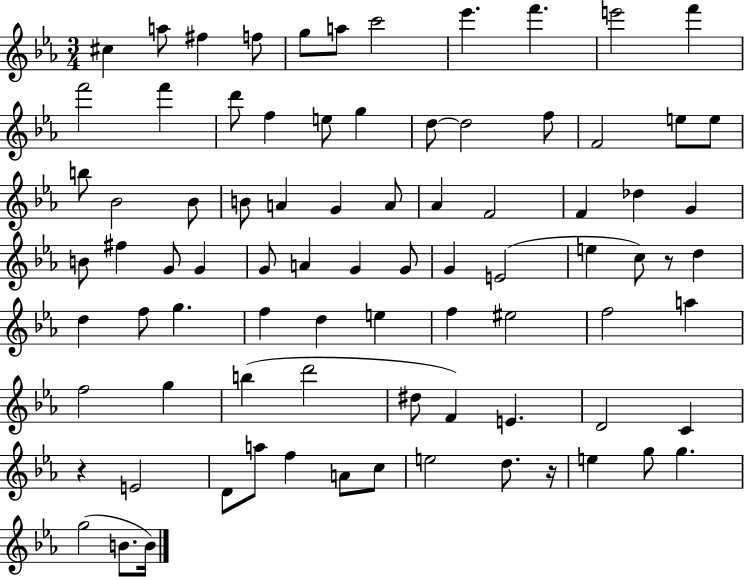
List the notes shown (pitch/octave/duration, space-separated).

C#5/q A5/e F#5/q F5/e G5/e A5/e C6/h Eb6/q. F6/q. E6/h F6/q F6/h F6/q D6/e F5/q E5/e G5/q D5/e D5/h F5/e F4/h E5/e E5/e B5/e Bb4/h Bb4/e B4/e A4/q G4/q A4/e Ab4/q F4/h F4/q Db5/q G4/q B4/e F#5/q G4/e G4/q G4/e A4/q G4/q G4/e G4/q E4/h E5/q C5/e R/e D5/q D5/q F5/e G5/q. F5/q D5/q E5/q F5/q E#5/h F5/h A5/q F5/h G5/q B5/q D6/h D#5/e F4/q E4/q. D4/h C4/q R/q E4/h D4/e A5/e F5/q A4/e C5/e E5/h D5/e. R/s E5/q G5/e G5/q. G5/h B4/e. B4/s